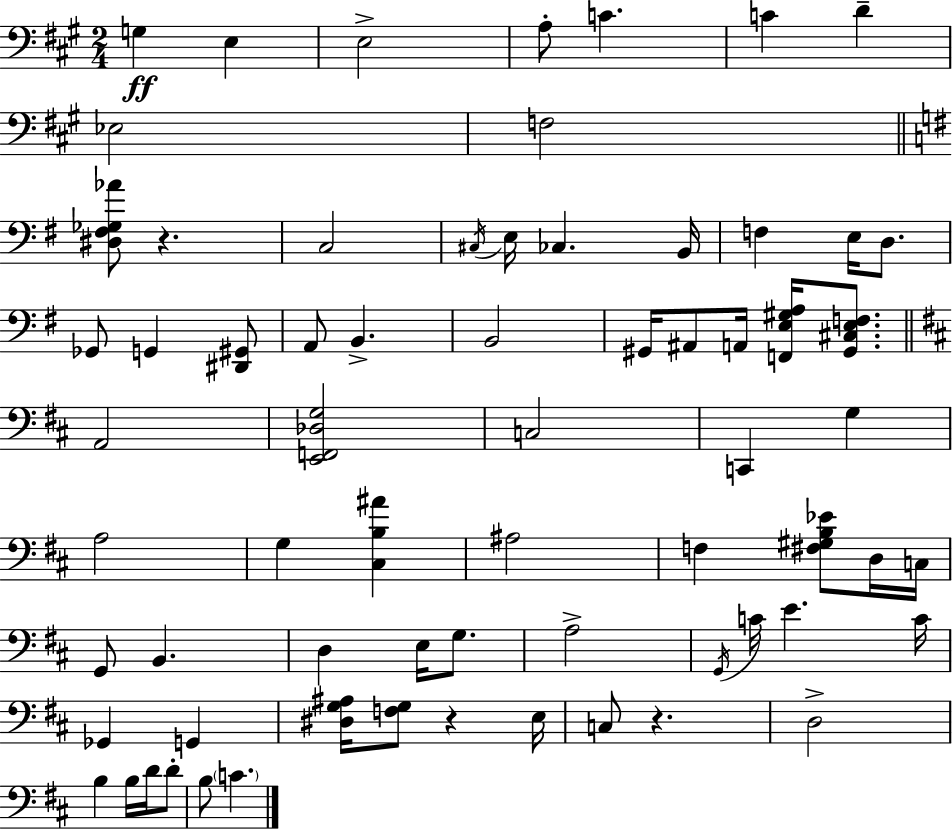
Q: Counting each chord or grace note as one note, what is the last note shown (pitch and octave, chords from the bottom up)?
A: C4